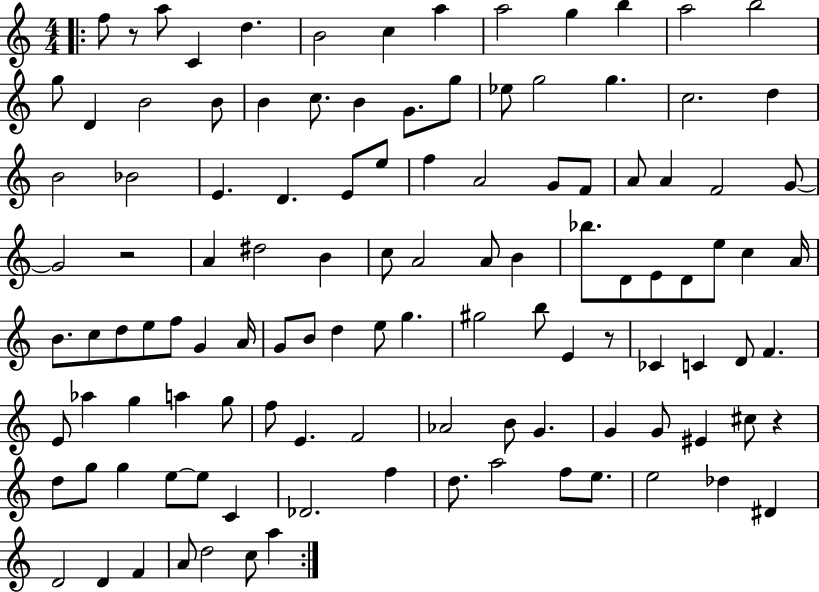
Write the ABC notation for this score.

X:1
T:
M:4/4
L:1/8
K:C
|: f z a C2 d3 | B4 c2 a2 | a4 g2 b2 | a4 b4 |
g D2 B4 B | B2 c3/2 B2 G3/2 g | _e g4 g3 | c6 d2 |
B4 _B4 | E3 D3 E e | f2 A4 G F | A A2 F4 G- |
G4 z4 | A2 ^d4 B2 | c A4 A B2 | _b3/2 D E D e c2 A/2 |
B3/2 c d e f G2 A/2 | G B d2 e g3 | ^g4 b E2 z | _C2 =C2 D F3 |
E _a2 g2 =a2 g | f E3 F4 | _A4 B G3 | G2 G ^E2 ^c z2 |
d g g2 e- e C2 | _D6 f2 | d3/2 a4 f e3/2 | e4 _d2 ^D2 |
D4 D2 F2 | A d4 c a2 :|